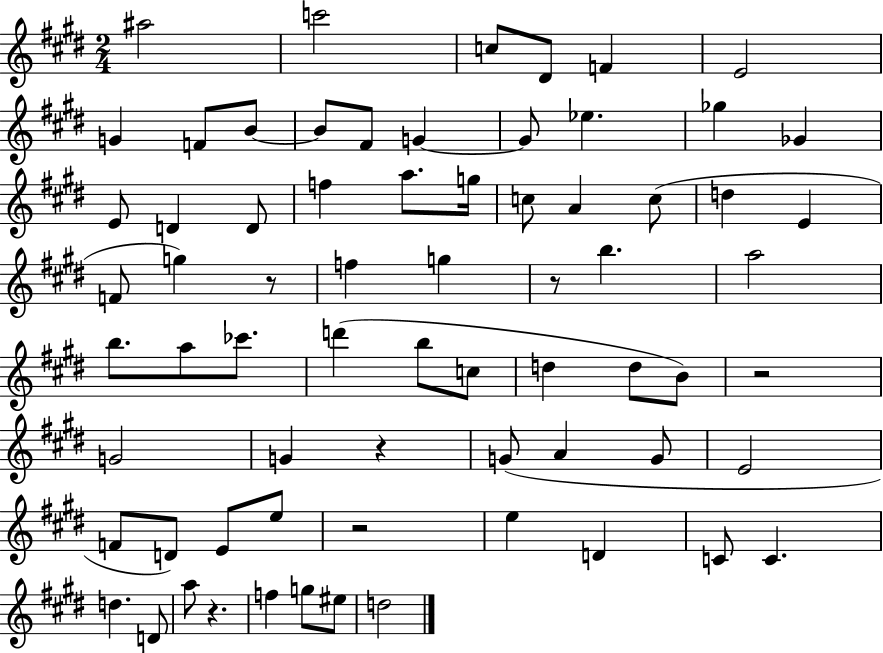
A#5/h C6/h C5/e D#4/e F4/q E4/h G4/q F4/e B4/e B4/e F#4/e G4/q G4/e Eb5/q. Gb5/q Gb4/q E4/e D4/q D4/e F5/q A5/e. G5/s C5/e A4/q C5/e D5/q E4/q F4/e G5/q R/e F5/q G5/q R/e B5/q. A5/h B5/e. A5/e Cb6/e. D6/q B5/e C5/e D5/q D5/e B4/e R/h G4/h G4/q R/q G4/e A4/q G4/e E4/h F4/e D4/e E4/e E5/e R/h E5/q D4/q C4/e C4/q. D5/q. D4/e A5/e R/q. F5/q G5/e E#5/e D5/h